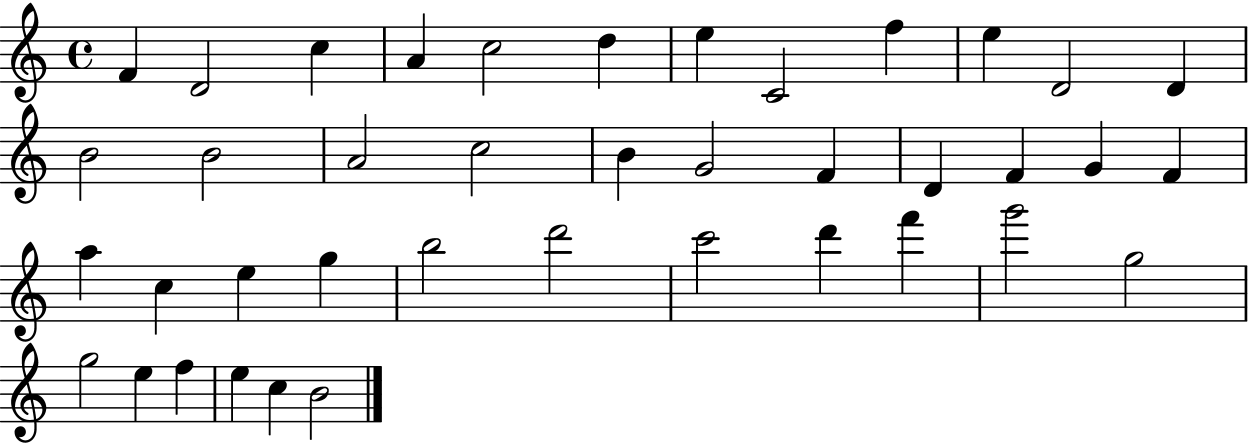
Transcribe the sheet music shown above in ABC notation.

X:1
T:
M:C
L:1/8
K:C
F2 D4 c2 | A2 c4 d2 | e2 C4 f2 | e2 D4 D2 |
B4 B4 | A4 c4 | B2 G4 F2 | D2 F2 G2 F2 |
a2 c2 e2 g2 | b4 d'4 | c'4 d'2 f'2 | g'4 g4 |
g4 e2 f2 | e2 c2 B4 |]